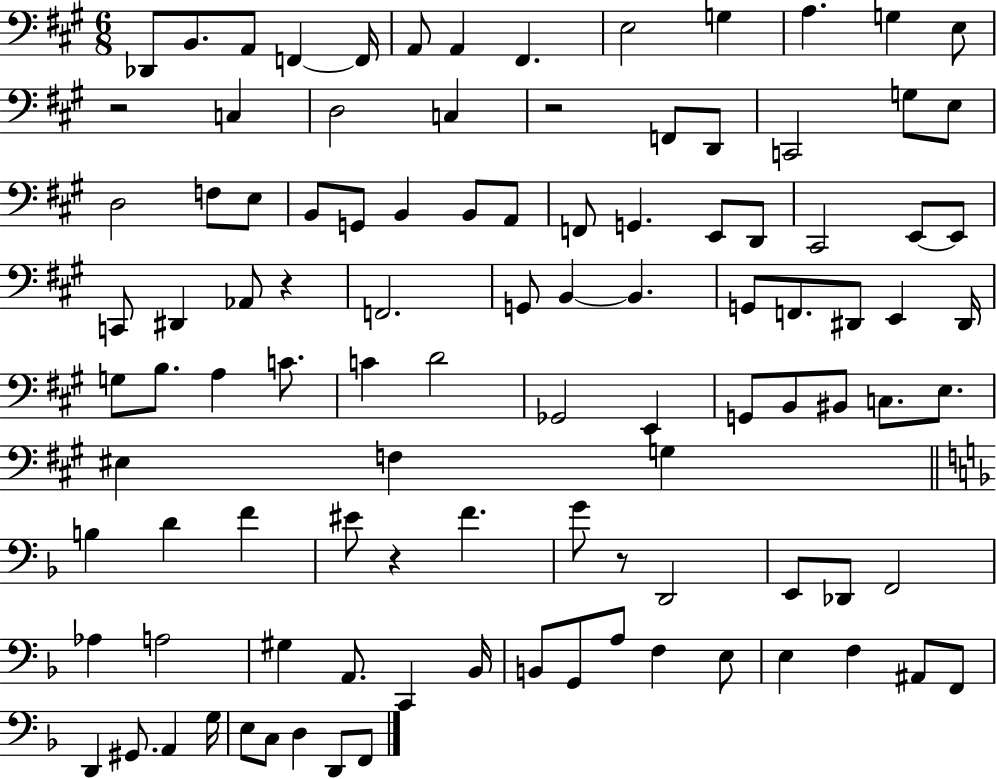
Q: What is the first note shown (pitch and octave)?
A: Db2